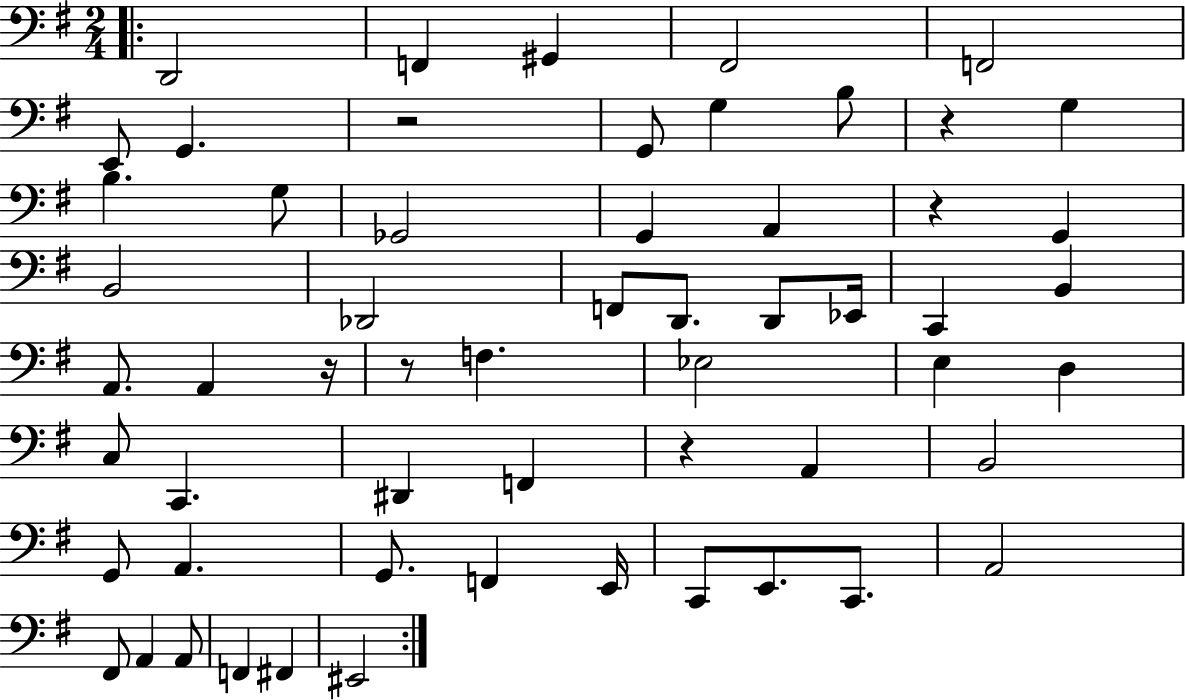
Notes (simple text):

D2/h F2/q G#2/q F#2/h F2/h E2/e G2/q. R/h G2/e G3/q B3/e R/q G3/q B3/q. G3/e Gb2/h G2/q A2/q R/q G2/q B2/h Db2/h F2/e D2/e. D2/e Eb2/s C2/q B2/q A2/e. A2/q R/s R/e F3/q. Eb3/h E3/q D3/q C3/e C2/q. D#2/q F2/q R/q A2/q B2/h G2/e A2/q. G2/e. F2/q E2/s C2/e E2/e. C2/e. A2/h F#2/e A2/q A2/e F2/q F#2/q E#2/h